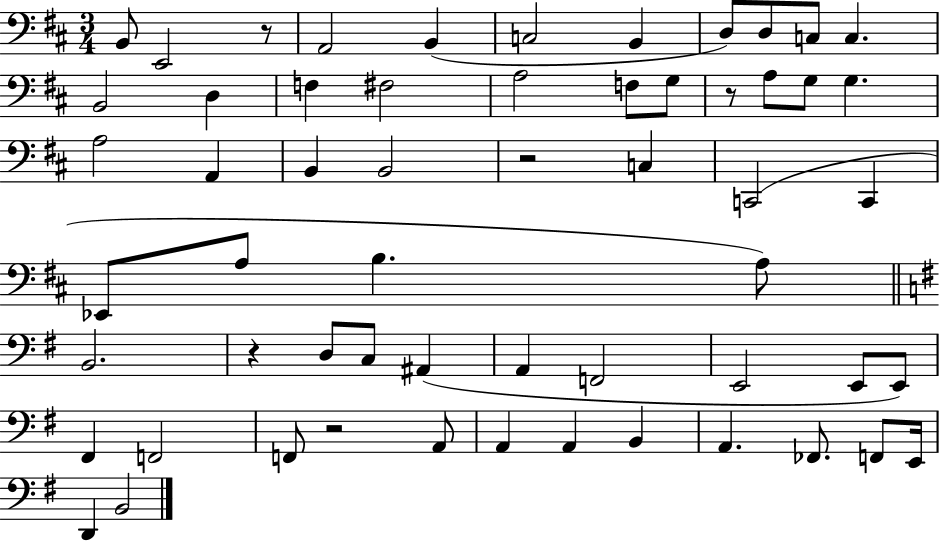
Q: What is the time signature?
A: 3/4